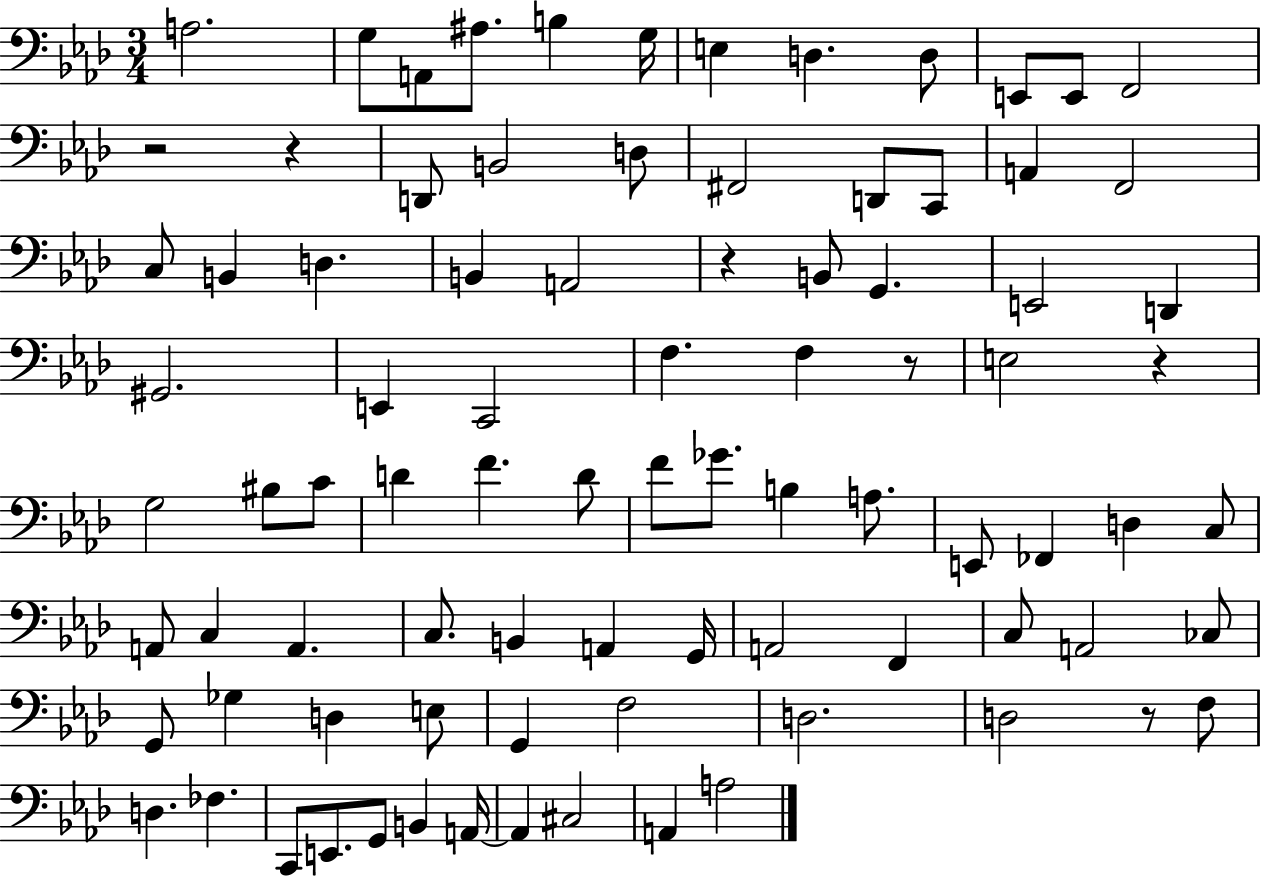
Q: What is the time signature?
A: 3/4